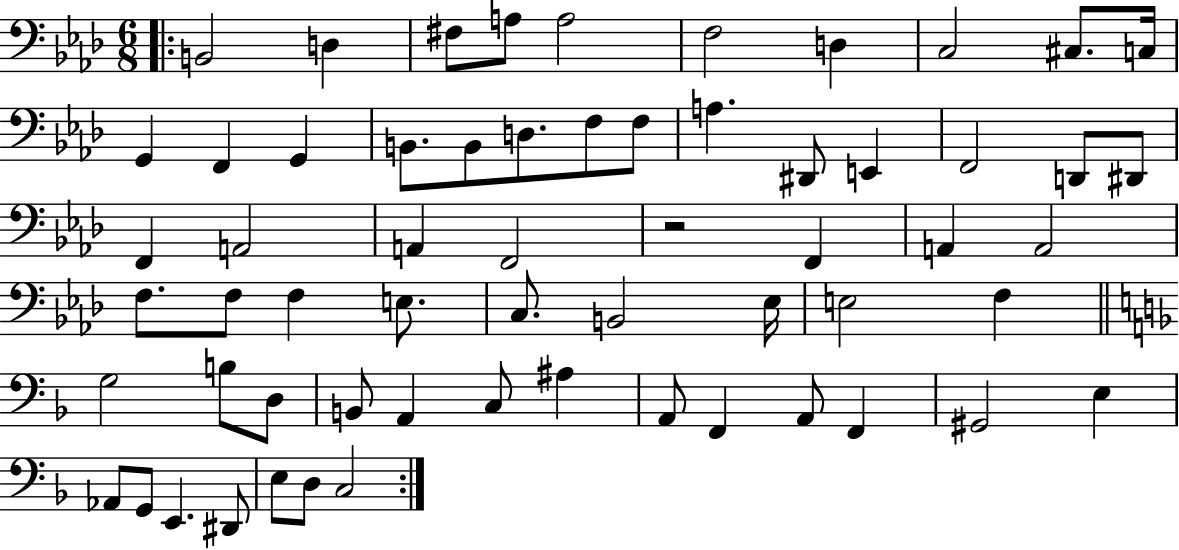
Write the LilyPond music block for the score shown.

{
  \clef bass
  \numericTimeSignature
  \time 6/8
  \key aes \major
  \repeat volta 2 { \bar ".|:" b,2 d4 | fis8 a8 a2 | f2 d4 | c2 cis8. c16 | \break g,4 f,4 g,4 | b,8. b,8 d8. f8 f8 | a4. dis,8 e,4 | f,2 d,8 dis,8 | \break f,4 a,2 | a,4 f,2 | r2 f,4 | a,4 a,2 | \break f8. f8 f4 e8. | c8. b,2 ees16 | e2 f4 | \bar "||" \break \key f \major g2 b8 d8 | b,8 a,4 c8 ais4 | a,8 f,4 a,8 f,4 | gis,2 e4 | \break aes,8 g,8 e,4. dis,8 | e8 d8 c2 | }
}